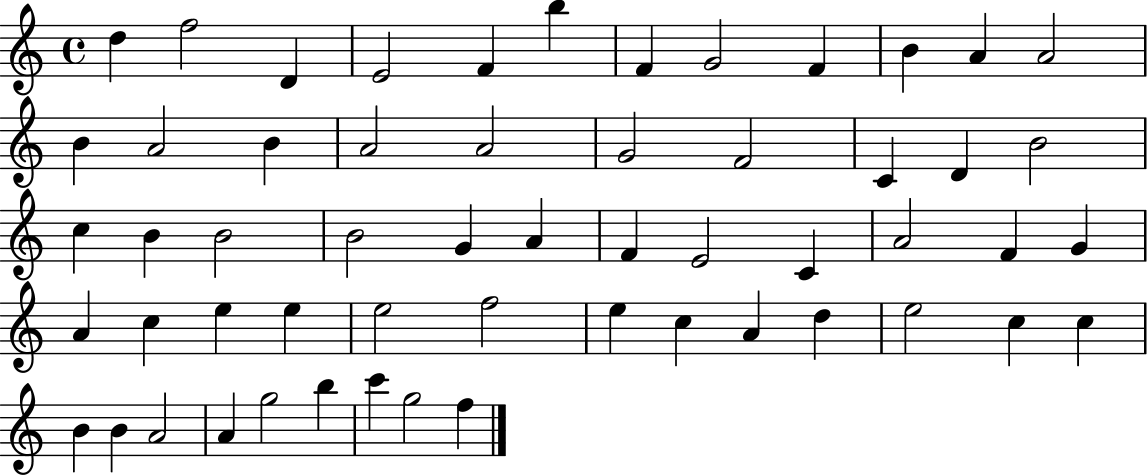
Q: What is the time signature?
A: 4/4